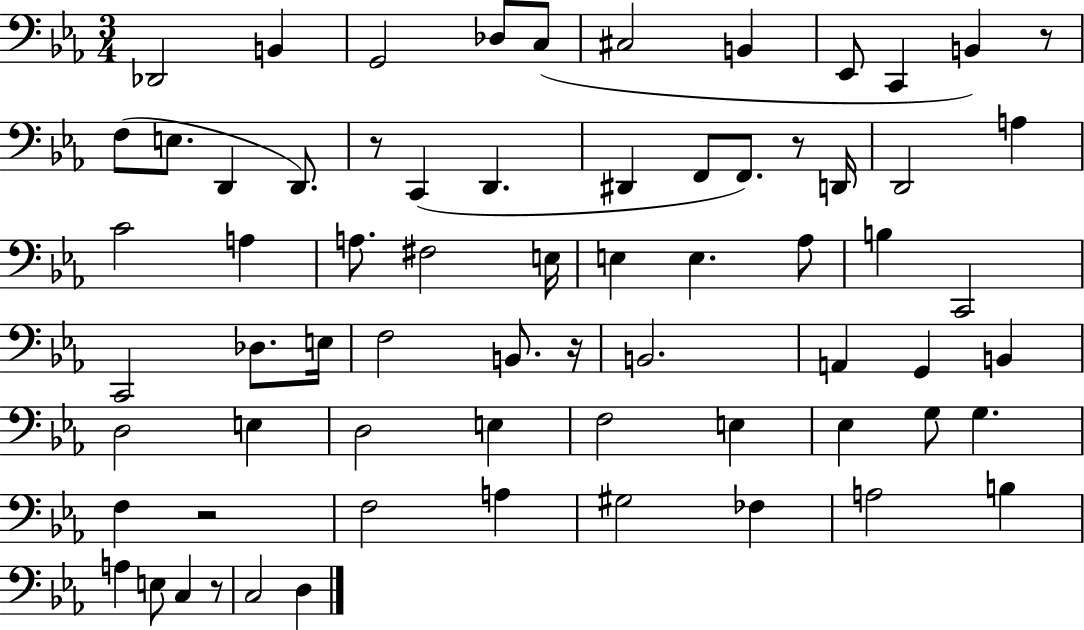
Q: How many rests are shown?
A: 6